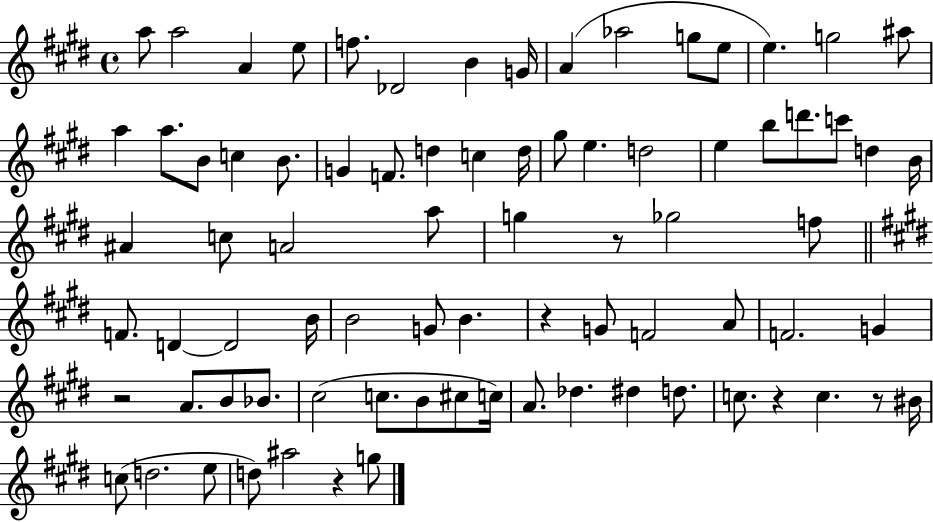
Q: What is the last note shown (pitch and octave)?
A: G5